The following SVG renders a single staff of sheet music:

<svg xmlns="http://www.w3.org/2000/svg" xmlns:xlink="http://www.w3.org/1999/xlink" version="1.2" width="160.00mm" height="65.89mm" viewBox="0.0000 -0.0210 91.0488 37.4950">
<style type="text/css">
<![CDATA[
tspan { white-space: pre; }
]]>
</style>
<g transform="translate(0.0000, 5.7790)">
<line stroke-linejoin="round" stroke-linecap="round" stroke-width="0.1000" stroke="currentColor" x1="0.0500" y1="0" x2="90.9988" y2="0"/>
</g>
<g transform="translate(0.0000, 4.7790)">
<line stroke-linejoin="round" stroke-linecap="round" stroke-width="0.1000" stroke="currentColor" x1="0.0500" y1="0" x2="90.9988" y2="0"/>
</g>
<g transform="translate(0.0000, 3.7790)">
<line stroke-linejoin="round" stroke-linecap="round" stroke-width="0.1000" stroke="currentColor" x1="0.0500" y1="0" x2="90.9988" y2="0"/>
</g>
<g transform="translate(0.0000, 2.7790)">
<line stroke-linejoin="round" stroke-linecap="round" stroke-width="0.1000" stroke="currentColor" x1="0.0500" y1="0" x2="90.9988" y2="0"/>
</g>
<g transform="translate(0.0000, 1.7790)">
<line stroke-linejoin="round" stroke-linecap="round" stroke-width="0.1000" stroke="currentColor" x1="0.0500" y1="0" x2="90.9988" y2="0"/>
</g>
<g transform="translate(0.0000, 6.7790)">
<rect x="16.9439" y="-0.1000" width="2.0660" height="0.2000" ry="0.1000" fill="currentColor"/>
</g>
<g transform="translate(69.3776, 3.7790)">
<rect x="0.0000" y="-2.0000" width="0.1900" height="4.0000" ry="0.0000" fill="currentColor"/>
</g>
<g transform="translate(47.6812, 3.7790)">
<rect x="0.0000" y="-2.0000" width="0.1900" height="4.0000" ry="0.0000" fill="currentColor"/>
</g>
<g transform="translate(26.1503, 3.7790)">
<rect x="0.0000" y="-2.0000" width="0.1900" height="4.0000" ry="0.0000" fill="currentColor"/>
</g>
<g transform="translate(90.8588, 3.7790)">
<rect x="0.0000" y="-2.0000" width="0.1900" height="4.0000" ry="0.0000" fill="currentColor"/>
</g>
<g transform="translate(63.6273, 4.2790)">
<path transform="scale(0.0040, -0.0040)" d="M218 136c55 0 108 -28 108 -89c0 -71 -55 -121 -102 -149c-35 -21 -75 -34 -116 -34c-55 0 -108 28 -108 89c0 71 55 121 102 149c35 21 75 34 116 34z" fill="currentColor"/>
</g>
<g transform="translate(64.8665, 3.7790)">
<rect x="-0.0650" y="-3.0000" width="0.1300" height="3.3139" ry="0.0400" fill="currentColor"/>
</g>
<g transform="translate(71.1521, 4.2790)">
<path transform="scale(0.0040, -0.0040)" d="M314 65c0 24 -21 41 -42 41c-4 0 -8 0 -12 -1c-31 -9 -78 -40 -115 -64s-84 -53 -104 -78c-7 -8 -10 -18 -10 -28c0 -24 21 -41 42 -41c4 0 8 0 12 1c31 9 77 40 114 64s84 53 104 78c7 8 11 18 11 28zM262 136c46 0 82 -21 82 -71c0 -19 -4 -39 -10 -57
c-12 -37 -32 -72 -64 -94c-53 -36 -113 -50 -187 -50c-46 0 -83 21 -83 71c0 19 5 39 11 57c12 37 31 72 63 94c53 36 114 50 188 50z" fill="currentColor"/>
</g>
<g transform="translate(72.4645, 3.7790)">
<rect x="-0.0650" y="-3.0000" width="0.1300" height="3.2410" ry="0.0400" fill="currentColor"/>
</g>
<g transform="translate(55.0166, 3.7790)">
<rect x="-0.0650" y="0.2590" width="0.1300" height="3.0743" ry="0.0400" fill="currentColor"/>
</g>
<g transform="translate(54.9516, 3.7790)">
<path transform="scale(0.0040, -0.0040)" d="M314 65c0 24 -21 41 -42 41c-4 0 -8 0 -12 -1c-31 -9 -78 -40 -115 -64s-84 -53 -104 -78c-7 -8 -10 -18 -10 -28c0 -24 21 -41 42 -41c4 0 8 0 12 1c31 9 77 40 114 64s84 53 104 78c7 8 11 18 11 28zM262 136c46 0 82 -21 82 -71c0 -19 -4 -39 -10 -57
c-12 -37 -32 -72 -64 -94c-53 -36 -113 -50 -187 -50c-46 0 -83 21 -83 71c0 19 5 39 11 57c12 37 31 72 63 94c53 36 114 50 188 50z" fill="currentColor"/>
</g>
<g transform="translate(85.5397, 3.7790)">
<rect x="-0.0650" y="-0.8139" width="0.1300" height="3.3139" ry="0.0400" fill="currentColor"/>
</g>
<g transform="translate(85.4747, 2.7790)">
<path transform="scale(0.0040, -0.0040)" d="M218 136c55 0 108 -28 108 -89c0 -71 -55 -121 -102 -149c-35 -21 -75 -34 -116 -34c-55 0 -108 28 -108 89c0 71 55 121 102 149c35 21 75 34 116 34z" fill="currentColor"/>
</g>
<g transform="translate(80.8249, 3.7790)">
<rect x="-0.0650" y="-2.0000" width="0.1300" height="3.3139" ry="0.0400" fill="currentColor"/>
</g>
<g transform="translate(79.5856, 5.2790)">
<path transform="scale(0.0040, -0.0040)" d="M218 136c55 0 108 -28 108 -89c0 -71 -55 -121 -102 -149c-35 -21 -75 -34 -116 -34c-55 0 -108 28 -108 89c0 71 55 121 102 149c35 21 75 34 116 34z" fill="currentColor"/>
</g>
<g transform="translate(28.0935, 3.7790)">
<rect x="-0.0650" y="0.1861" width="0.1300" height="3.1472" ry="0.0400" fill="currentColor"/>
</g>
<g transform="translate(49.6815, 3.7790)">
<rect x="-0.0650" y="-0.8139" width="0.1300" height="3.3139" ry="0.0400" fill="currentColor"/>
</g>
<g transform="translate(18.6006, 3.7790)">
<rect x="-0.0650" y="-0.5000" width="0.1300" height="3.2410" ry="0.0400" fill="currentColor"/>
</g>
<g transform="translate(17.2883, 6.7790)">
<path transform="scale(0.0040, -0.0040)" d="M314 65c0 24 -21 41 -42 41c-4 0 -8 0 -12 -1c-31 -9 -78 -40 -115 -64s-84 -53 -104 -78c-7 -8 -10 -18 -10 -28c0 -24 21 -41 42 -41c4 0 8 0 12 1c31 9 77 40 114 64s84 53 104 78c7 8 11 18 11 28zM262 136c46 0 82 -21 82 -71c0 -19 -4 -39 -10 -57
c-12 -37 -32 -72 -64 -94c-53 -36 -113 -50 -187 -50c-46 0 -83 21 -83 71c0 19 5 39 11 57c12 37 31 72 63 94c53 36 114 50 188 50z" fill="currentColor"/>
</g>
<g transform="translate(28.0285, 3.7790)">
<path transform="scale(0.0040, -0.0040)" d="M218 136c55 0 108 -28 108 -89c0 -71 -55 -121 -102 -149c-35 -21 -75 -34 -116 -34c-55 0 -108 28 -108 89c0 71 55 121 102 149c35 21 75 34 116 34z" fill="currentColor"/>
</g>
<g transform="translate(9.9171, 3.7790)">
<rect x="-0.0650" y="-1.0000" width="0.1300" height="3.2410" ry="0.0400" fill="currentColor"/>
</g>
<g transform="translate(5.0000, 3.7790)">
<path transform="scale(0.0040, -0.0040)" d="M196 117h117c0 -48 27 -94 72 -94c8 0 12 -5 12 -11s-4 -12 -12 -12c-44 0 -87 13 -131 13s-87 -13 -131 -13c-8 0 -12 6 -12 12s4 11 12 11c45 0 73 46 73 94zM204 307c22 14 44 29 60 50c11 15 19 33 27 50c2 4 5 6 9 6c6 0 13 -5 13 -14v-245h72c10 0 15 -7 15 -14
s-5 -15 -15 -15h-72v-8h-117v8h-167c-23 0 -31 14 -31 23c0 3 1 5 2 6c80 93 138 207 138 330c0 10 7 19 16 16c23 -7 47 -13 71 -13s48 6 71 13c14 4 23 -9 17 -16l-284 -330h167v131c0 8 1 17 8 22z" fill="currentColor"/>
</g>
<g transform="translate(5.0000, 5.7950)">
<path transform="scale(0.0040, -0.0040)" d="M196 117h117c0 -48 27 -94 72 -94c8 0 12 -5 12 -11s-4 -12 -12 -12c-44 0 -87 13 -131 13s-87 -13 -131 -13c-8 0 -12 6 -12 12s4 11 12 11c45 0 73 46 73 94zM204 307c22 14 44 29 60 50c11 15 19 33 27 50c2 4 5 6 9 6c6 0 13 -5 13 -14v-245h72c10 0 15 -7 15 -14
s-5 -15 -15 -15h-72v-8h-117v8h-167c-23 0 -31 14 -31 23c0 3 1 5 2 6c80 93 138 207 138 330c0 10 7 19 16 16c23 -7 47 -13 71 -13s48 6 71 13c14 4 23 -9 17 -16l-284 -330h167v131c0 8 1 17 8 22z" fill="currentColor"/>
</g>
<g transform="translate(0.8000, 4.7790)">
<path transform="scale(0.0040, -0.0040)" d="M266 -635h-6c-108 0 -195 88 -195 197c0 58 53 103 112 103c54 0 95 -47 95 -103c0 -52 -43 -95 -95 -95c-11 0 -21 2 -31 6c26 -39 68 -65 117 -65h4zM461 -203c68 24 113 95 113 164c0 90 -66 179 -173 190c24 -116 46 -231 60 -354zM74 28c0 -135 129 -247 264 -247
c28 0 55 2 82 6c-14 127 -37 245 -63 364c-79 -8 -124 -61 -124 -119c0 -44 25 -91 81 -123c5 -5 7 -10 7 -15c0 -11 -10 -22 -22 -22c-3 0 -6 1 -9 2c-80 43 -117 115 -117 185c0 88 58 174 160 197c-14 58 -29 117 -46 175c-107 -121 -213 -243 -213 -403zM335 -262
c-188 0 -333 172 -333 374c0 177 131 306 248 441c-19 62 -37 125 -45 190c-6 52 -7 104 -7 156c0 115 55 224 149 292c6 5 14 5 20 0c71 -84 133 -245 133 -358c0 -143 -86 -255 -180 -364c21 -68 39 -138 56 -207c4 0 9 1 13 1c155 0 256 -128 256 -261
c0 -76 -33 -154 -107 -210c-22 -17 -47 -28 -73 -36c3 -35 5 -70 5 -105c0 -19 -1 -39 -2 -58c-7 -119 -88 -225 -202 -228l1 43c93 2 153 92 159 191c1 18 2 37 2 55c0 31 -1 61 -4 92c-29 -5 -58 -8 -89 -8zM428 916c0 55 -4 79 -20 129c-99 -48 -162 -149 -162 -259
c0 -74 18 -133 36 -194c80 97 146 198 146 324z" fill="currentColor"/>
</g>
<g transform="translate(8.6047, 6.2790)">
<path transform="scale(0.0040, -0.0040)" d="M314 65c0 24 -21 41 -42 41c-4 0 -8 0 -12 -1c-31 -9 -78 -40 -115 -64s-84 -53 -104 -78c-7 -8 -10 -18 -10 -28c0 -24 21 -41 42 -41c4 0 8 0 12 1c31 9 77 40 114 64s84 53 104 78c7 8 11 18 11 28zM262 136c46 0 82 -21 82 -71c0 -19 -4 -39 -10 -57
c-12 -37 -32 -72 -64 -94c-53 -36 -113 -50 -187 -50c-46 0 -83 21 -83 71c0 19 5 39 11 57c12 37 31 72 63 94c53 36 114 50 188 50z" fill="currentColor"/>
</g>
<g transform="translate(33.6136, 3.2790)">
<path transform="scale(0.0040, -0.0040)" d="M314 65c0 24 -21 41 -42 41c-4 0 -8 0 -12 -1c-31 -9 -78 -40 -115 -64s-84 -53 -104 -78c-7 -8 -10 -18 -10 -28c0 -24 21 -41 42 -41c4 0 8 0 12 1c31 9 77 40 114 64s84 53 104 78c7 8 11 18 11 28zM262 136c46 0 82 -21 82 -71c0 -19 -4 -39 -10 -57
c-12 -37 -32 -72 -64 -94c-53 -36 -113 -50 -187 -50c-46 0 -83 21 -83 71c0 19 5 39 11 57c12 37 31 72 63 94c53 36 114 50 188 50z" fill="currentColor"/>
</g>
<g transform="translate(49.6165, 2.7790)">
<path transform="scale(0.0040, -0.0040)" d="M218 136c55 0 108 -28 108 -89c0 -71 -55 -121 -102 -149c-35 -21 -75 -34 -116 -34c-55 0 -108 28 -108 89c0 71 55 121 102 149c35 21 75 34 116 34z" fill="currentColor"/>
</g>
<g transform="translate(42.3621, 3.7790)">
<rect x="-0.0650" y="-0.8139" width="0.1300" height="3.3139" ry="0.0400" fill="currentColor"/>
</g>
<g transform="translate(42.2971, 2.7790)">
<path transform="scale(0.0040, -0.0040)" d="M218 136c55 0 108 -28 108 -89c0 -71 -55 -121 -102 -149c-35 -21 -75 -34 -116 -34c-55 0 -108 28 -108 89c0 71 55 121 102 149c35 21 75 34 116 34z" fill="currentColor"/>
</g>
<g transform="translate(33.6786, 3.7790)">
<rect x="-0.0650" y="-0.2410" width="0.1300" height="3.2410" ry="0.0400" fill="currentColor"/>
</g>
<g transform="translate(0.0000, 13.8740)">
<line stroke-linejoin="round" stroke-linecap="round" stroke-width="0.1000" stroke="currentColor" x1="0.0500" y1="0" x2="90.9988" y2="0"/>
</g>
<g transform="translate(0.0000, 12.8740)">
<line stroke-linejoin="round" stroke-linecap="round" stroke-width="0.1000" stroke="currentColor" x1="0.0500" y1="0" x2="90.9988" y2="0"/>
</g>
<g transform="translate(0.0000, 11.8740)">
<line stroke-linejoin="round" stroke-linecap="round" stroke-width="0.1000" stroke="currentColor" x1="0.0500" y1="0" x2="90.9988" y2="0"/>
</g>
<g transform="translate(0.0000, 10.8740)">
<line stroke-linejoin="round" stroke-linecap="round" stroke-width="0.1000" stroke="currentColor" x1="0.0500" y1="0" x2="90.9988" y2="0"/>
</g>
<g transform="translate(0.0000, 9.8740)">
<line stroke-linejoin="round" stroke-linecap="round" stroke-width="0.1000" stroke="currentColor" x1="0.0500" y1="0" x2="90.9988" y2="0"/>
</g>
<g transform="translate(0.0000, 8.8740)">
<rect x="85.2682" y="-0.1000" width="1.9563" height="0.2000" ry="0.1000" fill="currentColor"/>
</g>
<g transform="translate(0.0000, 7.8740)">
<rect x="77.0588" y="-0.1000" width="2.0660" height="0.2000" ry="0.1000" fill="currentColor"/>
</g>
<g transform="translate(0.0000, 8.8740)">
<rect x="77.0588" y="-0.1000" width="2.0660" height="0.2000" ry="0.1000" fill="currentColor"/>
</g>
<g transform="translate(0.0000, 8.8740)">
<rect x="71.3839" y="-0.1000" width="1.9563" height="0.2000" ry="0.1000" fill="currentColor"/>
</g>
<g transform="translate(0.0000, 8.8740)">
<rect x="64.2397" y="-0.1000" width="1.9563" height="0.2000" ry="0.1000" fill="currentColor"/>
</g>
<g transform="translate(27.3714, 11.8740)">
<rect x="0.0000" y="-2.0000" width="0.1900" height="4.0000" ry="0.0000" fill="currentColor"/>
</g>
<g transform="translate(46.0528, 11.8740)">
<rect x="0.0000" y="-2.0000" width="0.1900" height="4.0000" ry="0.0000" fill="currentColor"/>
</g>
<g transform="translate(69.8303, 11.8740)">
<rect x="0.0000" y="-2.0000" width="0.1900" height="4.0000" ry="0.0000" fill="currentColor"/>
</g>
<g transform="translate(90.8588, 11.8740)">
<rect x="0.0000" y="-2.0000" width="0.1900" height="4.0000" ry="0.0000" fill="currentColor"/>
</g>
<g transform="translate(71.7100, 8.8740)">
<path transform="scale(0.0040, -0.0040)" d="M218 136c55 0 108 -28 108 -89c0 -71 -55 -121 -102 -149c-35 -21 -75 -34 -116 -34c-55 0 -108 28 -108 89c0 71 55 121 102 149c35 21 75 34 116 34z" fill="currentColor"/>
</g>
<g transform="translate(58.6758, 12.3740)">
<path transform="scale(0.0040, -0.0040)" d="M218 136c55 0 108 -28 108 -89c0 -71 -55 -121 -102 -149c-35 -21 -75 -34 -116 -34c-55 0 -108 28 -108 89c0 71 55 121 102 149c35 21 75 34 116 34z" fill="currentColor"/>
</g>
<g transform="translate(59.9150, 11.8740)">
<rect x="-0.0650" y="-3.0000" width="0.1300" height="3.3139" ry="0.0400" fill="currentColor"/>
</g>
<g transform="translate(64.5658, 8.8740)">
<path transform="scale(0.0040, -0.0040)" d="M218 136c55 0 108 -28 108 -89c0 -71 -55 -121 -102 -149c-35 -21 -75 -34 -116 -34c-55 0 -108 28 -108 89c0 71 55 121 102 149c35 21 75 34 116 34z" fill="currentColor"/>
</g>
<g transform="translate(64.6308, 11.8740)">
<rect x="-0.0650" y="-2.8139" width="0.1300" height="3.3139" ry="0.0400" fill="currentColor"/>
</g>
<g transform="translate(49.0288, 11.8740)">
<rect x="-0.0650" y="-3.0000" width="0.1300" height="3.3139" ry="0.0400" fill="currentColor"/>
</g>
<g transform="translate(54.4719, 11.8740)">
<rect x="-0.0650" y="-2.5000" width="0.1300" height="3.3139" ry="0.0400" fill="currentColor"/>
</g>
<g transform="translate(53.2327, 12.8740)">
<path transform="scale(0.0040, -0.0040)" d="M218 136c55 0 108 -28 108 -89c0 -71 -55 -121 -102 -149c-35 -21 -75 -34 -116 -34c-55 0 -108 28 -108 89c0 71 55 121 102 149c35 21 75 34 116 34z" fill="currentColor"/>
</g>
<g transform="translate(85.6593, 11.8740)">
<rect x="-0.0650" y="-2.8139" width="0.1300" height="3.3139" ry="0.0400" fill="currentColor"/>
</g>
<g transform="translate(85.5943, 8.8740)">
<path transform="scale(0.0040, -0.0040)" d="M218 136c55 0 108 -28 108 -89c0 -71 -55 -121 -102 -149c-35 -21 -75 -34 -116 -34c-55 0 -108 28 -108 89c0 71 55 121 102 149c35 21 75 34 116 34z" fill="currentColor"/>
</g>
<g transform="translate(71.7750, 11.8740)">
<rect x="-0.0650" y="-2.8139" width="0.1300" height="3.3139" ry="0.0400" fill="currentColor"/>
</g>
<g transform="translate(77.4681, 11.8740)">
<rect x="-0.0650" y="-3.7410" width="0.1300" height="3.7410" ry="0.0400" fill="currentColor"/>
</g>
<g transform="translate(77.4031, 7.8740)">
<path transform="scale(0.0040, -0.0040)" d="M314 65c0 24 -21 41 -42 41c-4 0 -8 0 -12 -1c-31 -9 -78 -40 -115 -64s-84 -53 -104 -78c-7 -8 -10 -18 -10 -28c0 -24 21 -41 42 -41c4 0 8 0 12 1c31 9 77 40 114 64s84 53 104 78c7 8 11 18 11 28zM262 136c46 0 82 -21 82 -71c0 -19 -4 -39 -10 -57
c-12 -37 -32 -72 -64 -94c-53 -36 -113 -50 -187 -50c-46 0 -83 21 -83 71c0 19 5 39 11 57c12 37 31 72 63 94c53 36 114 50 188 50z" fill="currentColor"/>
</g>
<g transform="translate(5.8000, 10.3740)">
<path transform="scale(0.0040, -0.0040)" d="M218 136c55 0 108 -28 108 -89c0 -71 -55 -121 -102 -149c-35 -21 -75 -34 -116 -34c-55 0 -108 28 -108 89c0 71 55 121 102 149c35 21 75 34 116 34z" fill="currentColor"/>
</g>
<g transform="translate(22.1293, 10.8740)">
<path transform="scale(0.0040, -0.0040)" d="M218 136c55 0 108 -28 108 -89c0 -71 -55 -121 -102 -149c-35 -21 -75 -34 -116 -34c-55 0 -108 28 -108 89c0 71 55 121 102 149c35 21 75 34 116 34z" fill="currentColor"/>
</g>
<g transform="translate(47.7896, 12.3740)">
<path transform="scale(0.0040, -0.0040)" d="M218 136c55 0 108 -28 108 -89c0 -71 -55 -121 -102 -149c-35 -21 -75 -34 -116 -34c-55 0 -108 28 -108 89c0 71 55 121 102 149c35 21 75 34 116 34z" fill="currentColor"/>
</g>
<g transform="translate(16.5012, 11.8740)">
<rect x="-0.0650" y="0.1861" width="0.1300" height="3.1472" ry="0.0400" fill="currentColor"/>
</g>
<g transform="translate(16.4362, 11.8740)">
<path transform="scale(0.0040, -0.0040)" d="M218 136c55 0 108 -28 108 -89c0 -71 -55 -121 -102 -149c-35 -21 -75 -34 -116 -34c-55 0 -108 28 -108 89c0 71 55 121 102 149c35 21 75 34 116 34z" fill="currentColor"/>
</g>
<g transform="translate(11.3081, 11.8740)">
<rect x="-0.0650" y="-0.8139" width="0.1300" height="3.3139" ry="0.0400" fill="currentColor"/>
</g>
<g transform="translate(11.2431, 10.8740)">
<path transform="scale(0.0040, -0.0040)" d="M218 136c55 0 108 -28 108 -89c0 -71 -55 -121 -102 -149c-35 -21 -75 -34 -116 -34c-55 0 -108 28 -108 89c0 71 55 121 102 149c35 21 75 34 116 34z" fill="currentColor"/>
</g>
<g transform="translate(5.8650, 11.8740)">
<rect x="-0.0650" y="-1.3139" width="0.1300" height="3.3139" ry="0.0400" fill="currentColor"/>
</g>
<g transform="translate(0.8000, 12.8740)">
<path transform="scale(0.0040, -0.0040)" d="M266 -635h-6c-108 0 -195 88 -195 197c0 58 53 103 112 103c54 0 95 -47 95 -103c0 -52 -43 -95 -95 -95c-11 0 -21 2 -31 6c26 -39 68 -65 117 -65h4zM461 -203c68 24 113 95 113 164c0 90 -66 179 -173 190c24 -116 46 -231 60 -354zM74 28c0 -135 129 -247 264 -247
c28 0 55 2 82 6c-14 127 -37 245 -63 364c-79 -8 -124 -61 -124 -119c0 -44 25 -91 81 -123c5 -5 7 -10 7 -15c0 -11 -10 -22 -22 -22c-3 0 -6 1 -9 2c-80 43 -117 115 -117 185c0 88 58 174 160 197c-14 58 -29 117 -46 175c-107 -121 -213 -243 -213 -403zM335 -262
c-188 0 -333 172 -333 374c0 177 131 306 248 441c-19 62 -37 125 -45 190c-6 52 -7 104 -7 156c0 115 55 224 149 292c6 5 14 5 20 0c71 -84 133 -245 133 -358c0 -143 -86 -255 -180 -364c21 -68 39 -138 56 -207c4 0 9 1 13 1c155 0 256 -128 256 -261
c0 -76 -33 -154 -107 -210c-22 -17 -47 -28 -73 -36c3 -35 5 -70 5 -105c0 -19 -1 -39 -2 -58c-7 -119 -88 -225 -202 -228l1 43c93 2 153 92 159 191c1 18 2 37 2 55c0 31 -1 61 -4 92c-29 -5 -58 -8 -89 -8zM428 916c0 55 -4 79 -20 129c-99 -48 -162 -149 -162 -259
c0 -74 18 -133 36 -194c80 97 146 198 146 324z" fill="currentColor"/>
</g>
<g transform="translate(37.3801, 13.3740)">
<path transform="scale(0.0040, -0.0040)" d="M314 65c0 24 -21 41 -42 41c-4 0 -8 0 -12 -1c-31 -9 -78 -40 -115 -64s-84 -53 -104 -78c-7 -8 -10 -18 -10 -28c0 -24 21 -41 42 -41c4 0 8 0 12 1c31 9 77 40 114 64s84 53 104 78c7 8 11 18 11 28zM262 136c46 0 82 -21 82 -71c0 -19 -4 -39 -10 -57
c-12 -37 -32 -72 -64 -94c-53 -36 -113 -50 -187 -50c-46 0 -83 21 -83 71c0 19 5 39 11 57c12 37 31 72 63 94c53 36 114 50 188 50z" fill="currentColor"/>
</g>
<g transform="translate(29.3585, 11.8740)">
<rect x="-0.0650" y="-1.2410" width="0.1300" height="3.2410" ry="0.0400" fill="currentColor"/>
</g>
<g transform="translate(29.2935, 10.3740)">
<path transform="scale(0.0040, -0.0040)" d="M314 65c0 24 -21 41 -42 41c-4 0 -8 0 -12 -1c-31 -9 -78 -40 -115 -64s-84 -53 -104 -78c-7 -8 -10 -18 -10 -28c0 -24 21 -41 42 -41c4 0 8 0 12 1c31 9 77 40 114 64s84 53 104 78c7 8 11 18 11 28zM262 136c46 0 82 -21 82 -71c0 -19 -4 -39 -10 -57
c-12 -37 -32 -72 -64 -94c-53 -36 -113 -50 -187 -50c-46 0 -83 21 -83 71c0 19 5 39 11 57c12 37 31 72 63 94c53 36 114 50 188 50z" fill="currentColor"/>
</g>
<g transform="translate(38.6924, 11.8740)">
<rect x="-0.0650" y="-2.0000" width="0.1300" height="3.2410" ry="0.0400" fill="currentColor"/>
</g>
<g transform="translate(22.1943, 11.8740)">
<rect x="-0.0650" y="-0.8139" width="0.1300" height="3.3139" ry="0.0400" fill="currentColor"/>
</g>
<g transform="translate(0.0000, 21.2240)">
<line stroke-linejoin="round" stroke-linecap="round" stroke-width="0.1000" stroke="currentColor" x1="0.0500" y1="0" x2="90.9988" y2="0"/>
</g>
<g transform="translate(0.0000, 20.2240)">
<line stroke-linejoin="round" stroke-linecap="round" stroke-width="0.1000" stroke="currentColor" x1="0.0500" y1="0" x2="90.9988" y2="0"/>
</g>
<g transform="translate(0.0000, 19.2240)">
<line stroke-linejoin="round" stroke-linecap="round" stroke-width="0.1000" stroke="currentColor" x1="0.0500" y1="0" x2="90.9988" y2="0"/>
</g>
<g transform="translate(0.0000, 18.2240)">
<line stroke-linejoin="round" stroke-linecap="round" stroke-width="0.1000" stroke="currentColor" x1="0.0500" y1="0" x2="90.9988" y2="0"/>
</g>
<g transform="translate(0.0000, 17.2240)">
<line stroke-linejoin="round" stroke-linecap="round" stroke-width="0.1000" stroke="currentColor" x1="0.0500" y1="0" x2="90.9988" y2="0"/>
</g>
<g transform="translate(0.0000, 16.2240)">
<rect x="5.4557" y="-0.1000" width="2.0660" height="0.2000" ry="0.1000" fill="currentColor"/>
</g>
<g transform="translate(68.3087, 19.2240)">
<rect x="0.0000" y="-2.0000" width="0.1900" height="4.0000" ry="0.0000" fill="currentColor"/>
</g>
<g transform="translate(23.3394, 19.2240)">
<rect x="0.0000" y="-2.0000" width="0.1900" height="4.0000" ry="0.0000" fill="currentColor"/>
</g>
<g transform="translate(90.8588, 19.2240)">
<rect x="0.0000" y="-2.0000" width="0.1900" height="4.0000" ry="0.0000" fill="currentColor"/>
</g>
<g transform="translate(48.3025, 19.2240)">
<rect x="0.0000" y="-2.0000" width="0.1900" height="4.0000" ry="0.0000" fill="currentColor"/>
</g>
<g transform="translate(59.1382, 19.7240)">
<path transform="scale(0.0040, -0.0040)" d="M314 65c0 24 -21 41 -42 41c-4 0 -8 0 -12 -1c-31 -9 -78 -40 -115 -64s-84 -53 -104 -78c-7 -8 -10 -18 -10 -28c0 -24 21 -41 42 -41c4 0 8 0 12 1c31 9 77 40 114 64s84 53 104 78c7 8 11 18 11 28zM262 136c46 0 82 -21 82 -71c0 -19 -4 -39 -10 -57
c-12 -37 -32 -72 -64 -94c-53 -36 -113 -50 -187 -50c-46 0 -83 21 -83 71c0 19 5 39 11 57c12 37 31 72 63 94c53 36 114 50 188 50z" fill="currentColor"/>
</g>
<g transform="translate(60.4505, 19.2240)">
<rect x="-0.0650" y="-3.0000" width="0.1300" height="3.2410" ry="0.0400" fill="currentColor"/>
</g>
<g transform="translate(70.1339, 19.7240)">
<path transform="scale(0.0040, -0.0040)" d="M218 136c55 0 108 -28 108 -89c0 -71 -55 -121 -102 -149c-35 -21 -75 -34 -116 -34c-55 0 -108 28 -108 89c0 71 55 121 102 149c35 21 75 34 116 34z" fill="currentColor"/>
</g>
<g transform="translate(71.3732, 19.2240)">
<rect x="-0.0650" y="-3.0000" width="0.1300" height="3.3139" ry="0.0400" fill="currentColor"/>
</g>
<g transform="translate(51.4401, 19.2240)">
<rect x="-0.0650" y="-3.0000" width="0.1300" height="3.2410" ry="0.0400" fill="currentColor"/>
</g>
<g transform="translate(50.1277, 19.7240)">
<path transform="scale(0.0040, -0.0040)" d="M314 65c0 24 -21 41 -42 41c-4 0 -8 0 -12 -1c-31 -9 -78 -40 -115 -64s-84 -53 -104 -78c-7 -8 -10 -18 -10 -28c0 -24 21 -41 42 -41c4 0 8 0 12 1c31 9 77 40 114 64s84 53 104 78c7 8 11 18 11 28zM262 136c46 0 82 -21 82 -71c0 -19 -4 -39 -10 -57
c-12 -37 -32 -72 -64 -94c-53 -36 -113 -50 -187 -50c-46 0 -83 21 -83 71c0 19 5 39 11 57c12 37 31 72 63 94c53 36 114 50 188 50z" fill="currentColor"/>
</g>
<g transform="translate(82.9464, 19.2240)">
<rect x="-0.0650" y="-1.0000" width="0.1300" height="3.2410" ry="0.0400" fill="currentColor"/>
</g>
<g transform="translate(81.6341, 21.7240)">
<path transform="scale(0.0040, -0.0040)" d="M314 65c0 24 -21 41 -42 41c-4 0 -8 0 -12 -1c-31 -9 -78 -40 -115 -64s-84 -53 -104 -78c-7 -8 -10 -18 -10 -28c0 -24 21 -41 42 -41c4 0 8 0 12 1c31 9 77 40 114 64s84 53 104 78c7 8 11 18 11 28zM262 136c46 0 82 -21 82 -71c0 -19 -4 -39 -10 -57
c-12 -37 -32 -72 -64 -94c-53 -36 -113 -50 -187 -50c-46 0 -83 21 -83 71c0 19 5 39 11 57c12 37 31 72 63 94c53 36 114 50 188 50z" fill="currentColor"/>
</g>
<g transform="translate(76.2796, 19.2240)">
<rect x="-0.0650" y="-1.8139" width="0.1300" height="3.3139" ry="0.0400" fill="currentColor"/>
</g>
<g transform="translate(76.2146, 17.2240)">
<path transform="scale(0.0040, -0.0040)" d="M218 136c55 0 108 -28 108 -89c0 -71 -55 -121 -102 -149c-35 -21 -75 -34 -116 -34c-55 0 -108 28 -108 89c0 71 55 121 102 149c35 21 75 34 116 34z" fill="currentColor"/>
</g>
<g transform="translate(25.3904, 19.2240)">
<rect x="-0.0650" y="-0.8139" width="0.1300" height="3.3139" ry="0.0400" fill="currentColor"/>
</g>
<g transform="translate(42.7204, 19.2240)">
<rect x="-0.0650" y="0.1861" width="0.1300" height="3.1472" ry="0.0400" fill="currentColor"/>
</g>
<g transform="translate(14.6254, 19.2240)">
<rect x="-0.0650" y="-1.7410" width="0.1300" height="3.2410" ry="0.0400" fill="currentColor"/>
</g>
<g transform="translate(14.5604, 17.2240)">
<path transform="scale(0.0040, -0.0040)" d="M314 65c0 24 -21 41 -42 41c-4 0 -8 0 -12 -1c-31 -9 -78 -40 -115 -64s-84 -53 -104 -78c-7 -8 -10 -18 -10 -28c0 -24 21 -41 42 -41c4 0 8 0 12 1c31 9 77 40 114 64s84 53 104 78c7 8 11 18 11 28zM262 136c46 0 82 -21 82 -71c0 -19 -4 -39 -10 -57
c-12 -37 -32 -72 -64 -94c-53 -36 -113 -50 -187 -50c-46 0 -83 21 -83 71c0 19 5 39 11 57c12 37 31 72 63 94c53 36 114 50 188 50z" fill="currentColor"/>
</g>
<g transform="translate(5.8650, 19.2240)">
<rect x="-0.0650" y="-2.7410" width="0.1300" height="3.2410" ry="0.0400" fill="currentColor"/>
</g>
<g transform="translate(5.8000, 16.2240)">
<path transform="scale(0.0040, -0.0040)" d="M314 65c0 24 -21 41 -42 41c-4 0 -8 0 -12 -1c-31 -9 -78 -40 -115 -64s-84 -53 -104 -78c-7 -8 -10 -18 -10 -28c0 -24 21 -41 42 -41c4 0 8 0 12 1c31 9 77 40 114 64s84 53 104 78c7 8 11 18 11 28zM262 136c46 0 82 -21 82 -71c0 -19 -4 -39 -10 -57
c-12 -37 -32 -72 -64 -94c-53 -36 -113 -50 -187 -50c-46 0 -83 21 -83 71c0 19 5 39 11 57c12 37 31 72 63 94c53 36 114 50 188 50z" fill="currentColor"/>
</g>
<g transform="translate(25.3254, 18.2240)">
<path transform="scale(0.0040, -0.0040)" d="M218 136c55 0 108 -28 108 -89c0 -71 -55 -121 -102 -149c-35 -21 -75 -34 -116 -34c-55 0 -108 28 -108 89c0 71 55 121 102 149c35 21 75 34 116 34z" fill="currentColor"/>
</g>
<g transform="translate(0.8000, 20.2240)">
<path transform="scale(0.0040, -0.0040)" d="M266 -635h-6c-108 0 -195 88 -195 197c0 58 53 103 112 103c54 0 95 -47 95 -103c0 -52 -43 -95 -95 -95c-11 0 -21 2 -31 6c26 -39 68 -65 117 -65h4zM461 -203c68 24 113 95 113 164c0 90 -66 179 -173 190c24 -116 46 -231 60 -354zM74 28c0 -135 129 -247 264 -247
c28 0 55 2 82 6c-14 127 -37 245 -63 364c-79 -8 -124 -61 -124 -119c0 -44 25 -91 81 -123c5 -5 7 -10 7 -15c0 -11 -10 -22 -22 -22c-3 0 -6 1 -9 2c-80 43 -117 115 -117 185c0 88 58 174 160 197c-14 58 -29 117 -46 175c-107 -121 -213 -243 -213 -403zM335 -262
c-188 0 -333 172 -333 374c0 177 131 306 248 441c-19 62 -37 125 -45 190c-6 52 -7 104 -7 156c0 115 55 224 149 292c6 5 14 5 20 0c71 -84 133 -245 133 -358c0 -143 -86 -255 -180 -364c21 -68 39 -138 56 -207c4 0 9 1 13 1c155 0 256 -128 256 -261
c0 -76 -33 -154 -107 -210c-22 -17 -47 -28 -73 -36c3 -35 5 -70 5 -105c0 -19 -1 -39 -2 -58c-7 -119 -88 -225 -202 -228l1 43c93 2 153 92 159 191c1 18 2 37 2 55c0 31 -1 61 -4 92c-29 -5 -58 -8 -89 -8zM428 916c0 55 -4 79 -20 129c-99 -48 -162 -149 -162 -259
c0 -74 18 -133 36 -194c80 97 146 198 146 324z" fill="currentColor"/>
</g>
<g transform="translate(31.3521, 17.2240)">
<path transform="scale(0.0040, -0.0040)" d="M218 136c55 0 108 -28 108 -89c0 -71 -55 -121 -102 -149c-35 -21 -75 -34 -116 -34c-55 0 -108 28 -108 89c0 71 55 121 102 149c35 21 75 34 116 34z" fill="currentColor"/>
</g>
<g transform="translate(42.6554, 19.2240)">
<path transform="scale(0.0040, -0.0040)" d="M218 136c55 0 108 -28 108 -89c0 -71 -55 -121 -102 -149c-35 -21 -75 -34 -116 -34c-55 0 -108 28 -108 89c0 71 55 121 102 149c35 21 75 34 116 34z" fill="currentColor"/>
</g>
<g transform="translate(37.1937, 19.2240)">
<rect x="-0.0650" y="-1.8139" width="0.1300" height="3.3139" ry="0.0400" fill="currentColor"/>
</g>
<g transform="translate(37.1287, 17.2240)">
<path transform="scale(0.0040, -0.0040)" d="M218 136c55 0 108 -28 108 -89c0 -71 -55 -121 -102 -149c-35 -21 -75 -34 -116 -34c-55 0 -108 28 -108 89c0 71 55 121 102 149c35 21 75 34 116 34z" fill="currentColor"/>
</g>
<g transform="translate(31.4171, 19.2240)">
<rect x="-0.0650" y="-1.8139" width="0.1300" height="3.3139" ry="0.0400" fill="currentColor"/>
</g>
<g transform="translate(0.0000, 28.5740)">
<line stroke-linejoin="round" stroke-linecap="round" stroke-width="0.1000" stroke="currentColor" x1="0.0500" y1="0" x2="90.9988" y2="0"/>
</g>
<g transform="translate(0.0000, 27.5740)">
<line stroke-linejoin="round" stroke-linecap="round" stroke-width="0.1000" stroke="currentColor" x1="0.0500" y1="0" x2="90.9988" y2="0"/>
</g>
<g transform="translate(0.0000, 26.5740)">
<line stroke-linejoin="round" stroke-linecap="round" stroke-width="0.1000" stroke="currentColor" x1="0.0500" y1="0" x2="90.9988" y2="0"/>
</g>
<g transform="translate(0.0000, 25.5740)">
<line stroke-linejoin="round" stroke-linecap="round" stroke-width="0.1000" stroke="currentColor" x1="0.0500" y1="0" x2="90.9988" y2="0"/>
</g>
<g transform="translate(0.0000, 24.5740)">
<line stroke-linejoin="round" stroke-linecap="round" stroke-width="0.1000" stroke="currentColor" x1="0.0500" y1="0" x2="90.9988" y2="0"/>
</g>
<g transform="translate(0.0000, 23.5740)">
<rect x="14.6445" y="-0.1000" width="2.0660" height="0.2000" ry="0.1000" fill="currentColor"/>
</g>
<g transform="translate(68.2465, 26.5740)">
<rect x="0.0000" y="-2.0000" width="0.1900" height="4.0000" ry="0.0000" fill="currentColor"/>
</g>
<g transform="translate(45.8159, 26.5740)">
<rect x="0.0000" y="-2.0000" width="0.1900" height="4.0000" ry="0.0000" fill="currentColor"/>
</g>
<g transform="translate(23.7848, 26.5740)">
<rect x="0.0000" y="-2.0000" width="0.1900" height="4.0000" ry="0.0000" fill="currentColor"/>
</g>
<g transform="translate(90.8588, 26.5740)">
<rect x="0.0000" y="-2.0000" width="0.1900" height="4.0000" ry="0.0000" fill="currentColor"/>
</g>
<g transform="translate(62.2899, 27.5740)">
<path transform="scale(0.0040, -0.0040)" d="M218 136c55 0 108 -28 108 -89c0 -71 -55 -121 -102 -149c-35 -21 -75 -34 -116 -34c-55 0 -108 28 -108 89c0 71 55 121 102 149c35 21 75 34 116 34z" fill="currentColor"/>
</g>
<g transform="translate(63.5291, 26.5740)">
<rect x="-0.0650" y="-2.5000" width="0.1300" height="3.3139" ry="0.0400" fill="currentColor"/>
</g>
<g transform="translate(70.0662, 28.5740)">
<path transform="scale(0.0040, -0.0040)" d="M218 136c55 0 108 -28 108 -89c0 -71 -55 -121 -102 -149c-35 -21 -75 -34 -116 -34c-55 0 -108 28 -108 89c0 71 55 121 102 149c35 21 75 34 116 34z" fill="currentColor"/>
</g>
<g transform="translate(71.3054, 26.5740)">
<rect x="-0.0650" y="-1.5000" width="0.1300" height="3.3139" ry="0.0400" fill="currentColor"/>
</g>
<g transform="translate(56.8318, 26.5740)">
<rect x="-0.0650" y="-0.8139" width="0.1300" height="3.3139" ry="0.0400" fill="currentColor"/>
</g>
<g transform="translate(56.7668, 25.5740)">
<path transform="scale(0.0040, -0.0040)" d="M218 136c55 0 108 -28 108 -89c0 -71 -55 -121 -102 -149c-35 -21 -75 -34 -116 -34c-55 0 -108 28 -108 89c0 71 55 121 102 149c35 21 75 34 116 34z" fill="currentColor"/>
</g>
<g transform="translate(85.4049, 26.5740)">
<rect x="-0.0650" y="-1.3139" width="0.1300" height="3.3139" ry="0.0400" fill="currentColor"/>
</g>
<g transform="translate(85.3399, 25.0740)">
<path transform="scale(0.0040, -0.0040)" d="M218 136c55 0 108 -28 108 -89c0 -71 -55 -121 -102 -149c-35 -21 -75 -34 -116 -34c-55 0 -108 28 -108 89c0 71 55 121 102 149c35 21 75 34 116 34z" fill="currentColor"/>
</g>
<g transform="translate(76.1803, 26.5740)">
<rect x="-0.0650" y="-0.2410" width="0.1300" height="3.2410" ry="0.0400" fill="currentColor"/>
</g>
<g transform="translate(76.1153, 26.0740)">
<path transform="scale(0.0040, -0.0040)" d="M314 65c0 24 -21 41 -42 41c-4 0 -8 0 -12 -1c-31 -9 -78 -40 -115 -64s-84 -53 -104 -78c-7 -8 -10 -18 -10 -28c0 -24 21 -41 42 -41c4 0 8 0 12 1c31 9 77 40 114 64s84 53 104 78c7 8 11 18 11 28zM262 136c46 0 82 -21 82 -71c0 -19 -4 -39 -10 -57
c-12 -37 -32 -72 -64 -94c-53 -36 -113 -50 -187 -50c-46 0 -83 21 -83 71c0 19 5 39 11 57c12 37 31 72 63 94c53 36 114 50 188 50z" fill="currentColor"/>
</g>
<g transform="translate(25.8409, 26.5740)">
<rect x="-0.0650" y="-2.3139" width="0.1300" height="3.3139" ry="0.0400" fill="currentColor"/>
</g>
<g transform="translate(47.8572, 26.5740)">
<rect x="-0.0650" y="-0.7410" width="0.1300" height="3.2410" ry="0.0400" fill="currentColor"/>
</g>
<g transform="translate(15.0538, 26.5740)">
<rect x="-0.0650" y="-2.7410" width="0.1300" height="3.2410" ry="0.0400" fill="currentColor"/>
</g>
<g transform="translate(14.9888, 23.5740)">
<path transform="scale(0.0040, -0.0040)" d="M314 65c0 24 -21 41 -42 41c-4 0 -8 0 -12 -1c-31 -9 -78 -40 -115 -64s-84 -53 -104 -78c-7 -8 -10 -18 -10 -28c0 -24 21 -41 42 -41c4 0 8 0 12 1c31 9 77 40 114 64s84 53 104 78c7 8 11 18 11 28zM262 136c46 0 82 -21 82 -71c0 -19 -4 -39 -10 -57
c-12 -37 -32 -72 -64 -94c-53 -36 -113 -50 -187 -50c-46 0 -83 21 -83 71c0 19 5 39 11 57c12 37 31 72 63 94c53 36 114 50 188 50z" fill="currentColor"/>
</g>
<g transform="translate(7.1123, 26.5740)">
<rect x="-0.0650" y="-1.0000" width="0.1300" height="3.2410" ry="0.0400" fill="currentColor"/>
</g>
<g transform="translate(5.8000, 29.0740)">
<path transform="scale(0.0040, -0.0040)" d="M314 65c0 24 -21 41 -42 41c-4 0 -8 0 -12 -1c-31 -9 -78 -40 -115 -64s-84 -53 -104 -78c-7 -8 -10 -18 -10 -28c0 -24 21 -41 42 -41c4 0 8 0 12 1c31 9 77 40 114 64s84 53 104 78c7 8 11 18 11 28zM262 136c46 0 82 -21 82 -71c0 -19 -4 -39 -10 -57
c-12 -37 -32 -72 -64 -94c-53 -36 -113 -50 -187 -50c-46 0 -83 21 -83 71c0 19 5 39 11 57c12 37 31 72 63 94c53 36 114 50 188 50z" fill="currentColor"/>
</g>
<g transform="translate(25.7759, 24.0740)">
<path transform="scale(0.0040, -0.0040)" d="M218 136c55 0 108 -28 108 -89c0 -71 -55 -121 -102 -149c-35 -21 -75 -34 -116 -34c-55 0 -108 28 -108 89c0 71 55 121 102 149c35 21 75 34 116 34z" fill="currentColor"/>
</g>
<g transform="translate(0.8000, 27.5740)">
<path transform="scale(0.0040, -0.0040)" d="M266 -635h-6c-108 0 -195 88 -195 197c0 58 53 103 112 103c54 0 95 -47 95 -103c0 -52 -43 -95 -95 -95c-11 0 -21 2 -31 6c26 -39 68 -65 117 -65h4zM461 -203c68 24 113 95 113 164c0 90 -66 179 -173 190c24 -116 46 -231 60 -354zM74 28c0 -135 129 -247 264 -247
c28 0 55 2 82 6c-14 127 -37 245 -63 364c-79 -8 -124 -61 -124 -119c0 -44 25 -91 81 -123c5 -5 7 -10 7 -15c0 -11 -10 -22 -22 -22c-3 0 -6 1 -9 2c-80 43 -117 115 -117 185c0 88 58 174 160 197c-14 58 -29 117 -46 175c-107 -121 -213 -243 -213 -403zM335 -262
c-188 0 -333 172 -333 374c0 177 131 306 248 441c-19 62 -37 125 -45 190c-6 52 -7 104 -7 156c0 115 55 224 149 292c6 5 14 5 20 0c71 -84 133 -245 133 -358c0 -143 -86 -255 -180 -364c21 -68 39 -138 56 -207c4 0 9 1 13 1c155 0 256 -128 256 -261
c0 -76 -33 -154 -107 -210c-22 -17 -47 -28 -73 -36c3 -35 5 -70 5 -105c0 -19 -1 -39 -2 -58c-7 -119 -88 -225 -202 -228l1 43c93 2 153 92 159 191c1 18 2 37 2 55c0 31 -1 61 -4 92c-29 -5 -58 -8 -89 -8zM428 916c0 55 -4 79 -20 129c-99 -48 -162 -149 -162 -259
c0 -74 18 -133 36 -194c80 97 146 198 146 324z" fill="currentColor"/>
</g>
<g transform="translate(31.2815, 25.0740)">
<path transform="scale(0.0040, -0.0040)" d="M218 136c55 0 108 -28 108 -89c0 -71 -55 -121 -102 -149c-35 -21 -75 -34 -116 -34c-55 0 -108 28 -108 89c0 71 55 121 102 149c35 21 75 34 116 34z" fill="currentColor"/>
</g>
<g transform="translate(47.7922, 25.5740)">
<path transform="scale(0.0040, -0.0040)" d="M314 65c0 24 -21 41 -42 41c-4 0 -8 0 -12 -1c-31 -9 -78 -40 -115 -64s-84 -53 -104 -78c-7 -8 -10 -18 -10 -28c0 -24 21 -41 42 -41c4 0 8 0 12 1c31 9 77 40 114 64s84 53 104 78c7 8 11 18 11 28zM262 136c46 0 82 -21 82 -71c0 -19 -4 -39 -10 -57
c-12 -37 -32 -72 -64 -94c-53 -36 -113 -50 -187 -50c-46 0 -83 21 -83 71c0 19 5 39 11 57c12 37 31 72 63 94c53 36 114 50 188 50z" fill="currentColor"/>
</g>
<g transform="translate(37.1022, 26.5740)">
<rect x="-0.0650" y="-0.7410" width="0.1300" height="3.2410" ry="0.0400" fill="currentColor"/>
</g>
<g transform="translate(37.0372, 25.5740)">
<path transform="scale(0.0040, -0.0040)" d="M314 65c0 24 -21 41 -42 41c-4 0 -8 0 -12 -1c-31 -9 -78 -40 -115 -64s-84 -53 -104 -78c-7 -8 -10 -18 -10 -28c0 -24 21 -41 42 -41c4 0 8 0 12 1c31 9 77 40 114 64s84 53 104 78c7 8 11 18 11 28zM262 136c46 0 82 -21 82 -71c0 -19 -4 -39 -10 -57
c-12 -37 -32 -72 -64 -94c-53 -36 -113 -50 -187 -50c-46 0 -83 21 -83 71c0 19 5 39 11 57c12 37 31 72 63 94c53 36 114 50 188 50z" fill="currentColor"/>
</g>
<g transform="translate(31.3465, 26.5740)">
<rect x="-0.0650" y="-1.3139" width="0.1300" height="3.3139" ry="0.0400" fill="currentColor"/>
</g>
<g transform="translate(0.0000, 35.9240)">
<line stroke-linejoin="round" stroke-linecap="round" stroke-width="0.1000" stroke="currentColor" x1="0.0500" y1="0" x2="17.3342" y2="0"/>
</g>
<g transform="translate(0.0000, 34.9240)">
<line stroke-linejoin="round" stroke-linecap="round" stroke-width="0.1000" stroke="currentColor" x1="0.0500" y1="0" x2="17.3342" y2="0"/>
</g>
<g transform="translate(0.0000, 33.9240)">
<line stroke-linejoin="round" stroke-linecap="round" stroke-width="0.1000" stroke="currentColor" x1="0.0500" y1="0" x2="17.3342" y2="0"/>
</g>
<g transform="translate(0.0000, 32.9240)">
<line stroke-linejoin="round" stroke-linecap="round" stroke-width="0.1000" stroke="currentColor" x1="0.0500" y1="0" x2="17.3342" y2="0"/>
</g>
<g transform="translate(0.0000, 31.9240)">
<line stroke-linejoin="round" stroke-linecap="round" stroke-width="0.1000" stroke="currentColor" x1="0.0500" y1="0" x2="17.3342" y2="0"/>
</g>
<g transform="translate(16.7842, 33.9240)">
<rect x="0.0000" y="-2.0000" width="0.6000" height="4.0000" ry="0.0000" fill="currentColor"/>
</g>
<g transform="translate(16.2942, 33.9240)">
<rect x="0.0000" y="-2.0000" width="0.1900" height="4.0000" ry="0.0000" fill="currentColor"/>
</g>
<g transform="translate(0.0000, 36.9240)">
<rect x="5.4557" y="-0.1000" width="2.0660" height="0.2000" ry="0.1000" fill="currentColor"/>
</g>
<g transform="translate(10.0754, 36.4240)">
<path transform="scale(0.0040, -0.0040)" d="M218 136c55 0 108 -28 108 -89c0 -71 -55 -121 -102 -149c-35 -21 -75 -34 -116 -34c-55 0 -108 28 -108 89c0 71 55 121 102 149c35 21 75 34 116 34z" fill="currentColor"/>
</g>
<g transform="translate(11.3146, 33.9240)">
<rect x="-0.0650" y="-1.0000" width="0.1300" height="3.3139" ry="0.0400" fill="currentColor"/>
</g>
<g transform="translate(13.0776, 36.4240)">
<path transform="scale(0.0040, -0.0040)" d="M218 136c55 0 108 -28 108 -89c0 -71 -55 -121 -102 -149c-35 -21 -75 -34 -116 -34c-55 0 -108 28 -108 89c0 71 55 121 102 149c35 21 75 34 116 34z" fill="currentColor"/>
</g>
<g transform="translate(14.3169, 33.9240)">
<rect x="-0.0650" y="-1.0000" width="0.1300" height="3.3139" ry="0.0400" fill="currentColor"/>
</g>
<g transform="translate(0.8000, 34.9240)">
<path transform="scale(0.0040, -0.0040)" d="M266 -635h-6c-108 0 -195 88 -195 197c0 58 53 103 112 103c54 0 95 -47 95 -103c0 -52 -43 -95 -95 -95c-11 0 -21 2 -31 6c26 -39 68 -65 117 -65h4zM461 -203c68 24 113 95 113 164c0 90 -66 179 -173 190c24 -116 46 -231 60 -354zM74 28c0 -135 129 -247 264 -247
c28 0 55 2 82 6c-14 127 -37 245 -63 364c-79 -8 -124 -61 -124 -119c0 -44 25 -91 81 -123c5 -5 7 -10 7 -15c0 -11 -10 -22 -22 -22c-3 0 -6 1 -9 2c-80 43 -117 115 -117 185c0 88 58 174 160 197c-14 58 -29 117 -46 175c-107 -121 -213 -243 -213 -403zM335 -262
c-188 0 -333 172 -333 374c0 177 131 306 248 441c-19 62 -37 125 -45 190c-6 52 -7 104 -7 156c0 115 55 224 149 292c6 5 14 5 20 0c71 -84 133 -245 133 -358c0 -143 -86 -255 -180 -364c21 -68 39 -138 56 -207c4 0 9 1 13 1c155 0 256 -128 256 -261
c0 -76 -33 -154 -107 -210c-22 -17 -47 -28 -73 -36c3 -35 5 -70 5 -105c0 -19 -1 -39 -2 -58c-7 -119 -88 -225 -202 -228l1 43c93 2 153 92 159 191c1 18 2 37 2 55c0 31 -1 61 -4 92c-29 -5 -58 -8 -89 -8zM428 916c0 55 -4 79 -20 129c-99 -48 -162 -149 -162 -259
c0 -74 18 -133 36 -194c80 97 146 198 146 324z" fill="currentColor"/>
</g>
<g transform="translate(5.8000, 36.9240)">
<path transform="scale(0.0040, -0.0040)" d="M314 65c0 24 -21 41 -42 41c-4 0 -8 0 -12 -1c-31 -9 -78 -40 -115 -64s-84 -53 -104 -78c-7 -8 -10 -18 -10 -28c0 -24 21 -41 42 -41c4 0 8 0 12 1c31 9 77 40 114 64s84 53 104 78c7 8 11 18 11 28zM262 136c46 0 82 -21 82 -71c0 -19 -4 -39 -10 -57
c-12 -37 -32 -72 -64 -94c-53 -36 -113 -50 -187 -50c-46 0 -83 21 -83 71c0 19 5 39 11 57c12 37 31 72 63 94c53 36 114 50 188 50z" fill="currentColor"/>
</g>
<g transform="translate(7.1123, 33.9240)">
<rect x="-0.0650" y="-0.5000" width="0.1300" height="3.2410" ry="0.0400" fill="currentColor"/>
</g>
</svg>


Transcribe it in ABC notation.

X:1
T:
M:4/4
L:1/8
K:C
D4 C4 | B2 c4 d2 | d2 B4 A2 | A4 F2 d2 |
e2 d2 B2 d2 | e4 F4 | A2 G2 A2 a2 | a2 c'4 a2 |
a4 f4 | d2 f2 f2 B2 | A4 A4 | A2 f2 D4 |
D4 a4 | g2 e2 d4 | d4 d2 G2 | E2 c4 e2 |
C4 D2 D2 |]